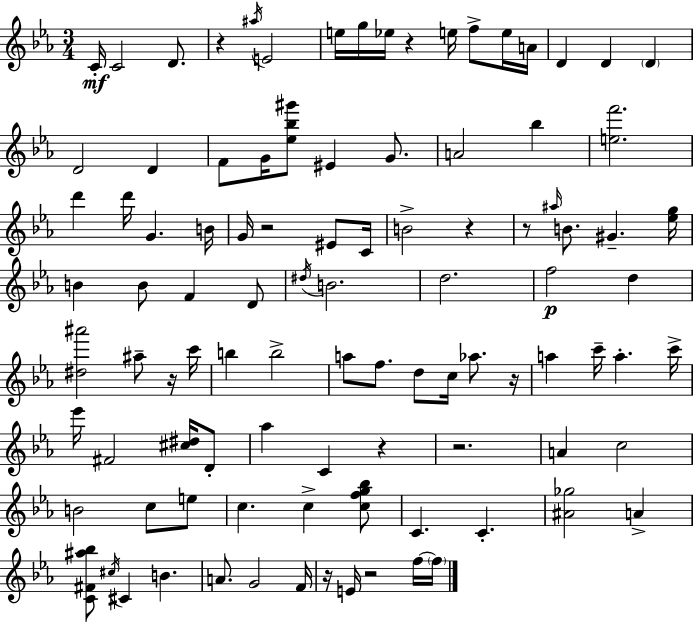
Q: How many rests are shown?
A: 11